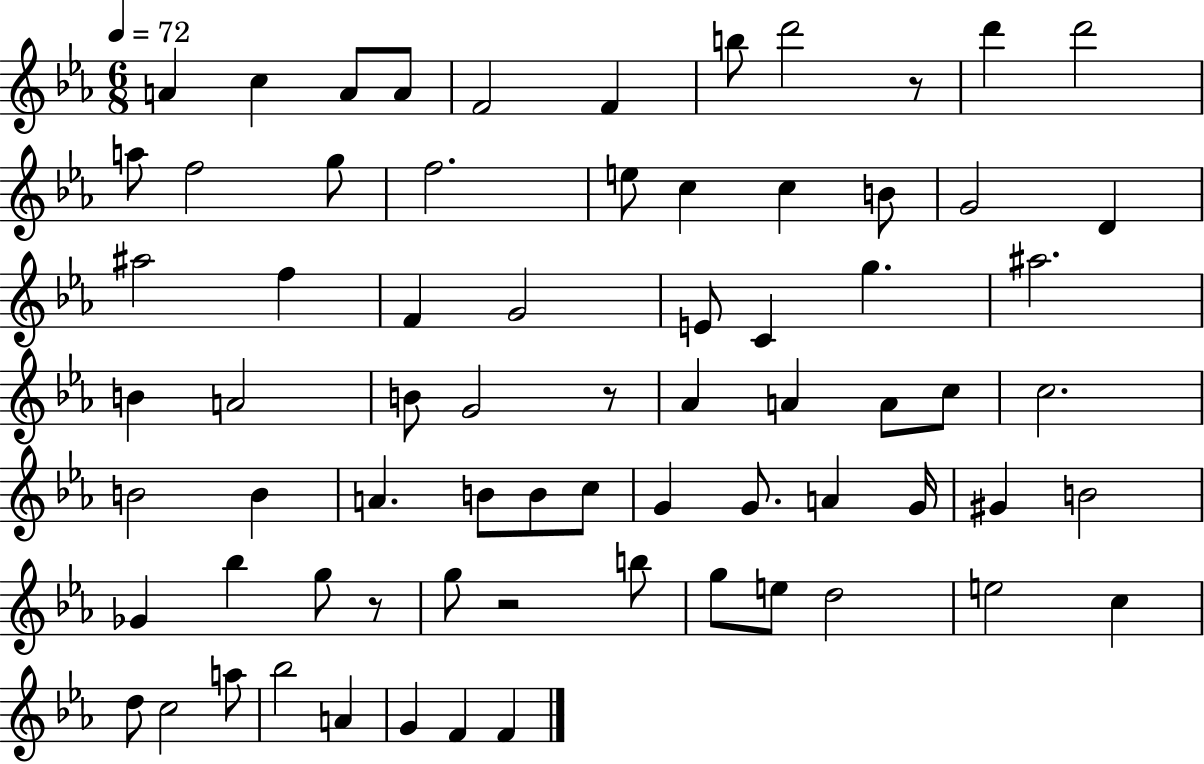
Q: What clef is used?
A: treble